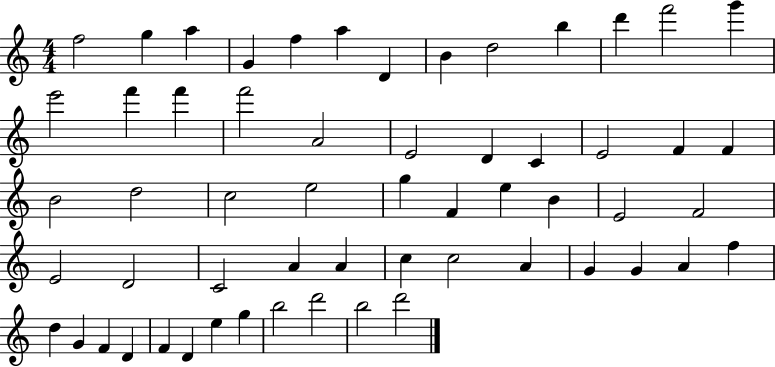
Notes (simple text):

F5/h G5/q A5/q G4/q F5/q A5/q D4/q B4/q D5/h B5/q D6/q F6/h G6/q E6/h F6/q F6/q F6/h A4/h E4/h D4/q C4/q E4/h F4/q F4/q B4/h D5/h C5/h E5/h G5/q F4/q E5/q B4/q E4/h F4/h E4/h D4/h C4/h A4/q A4/q C5/q C5/h A4/q G4/q G4/q A4/q F5/q D5/q G4/q F4/q D4/q F4/q D4/q E5/q G5/q B5/h D6/h B5/h D6/h